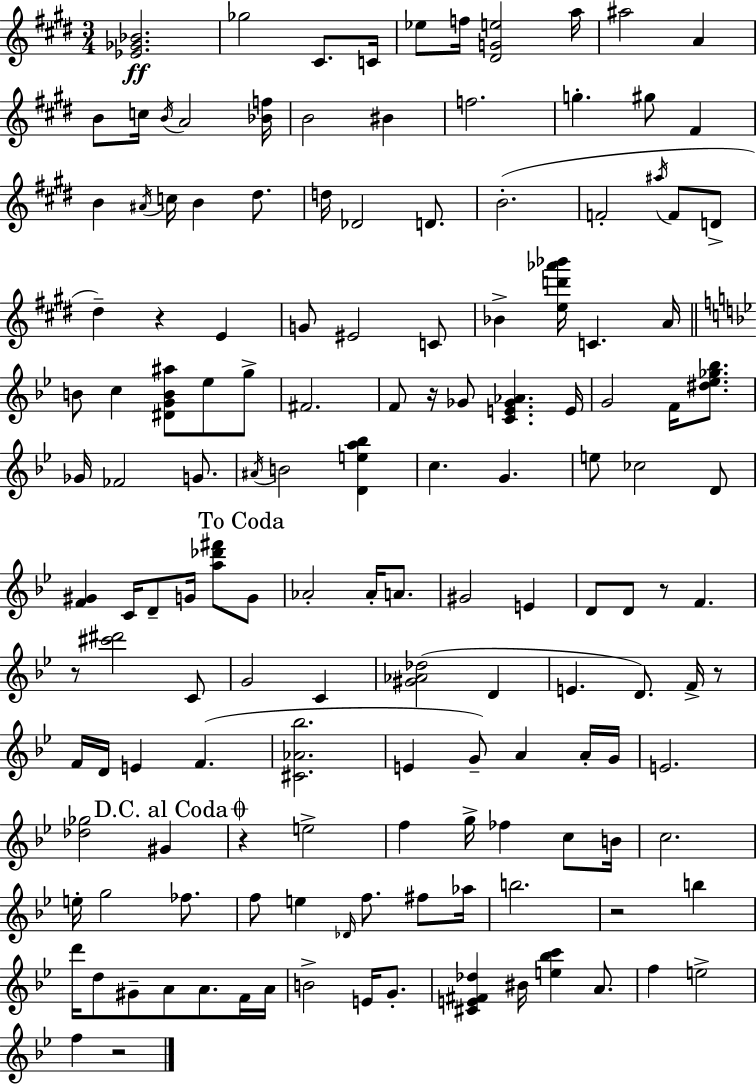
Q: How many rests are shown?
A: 8